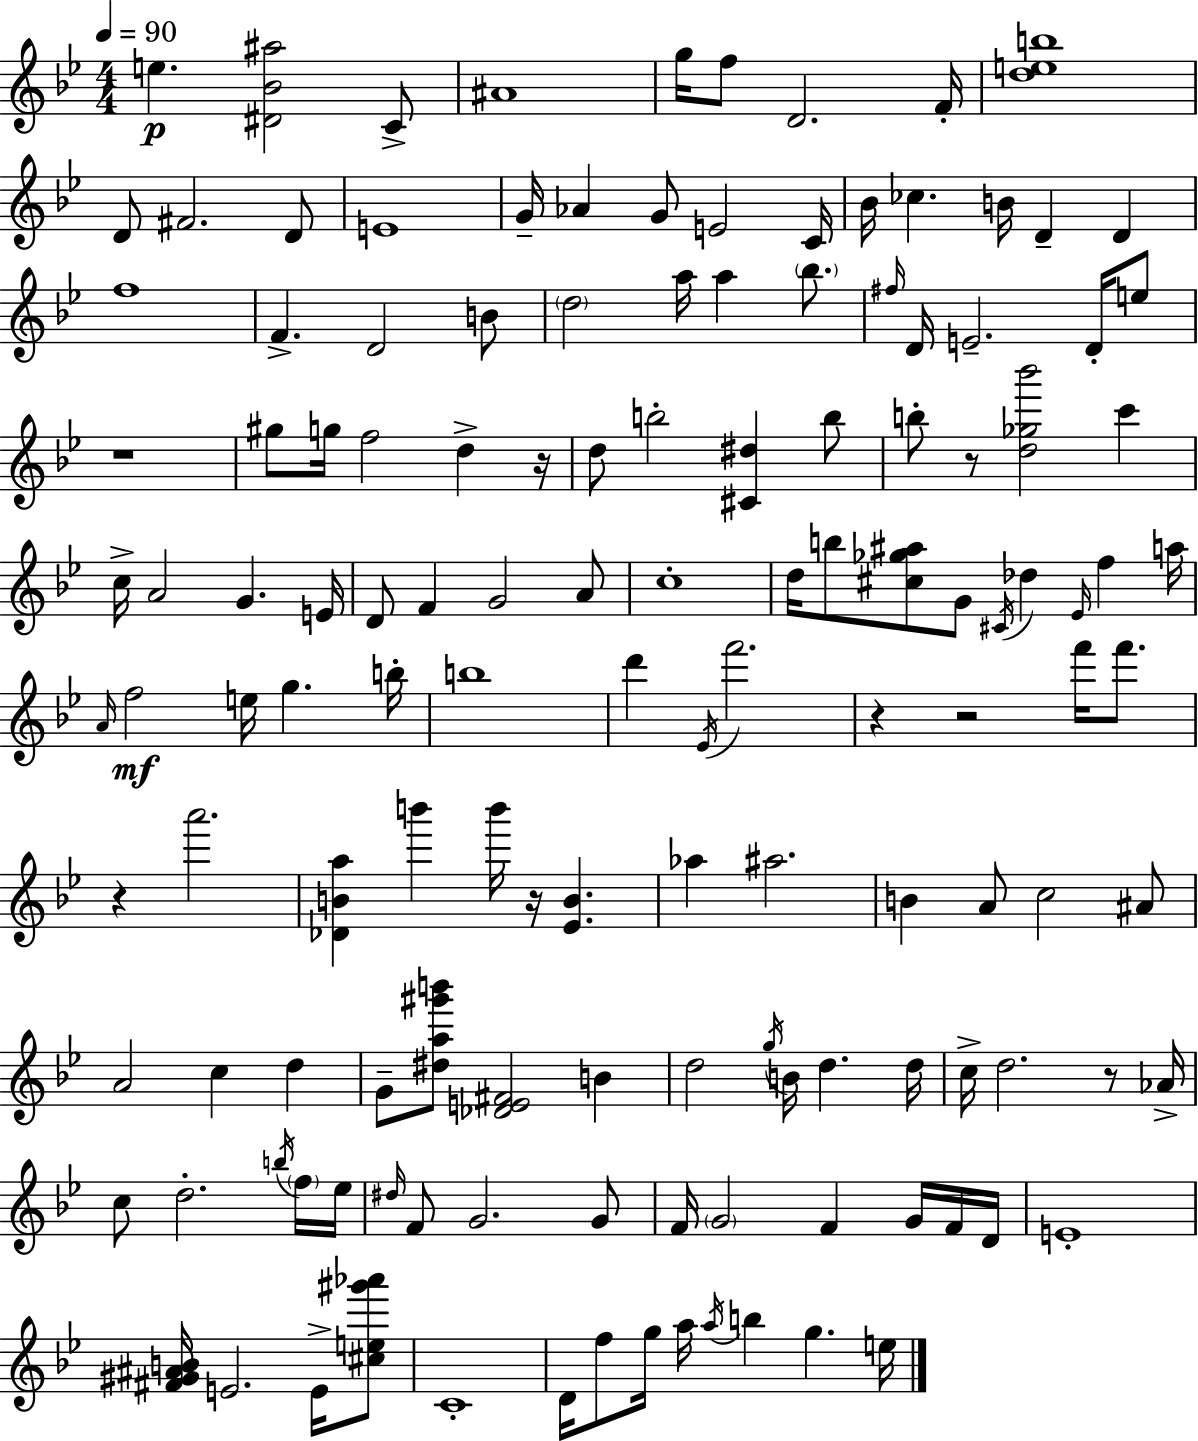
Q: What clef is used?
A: treble